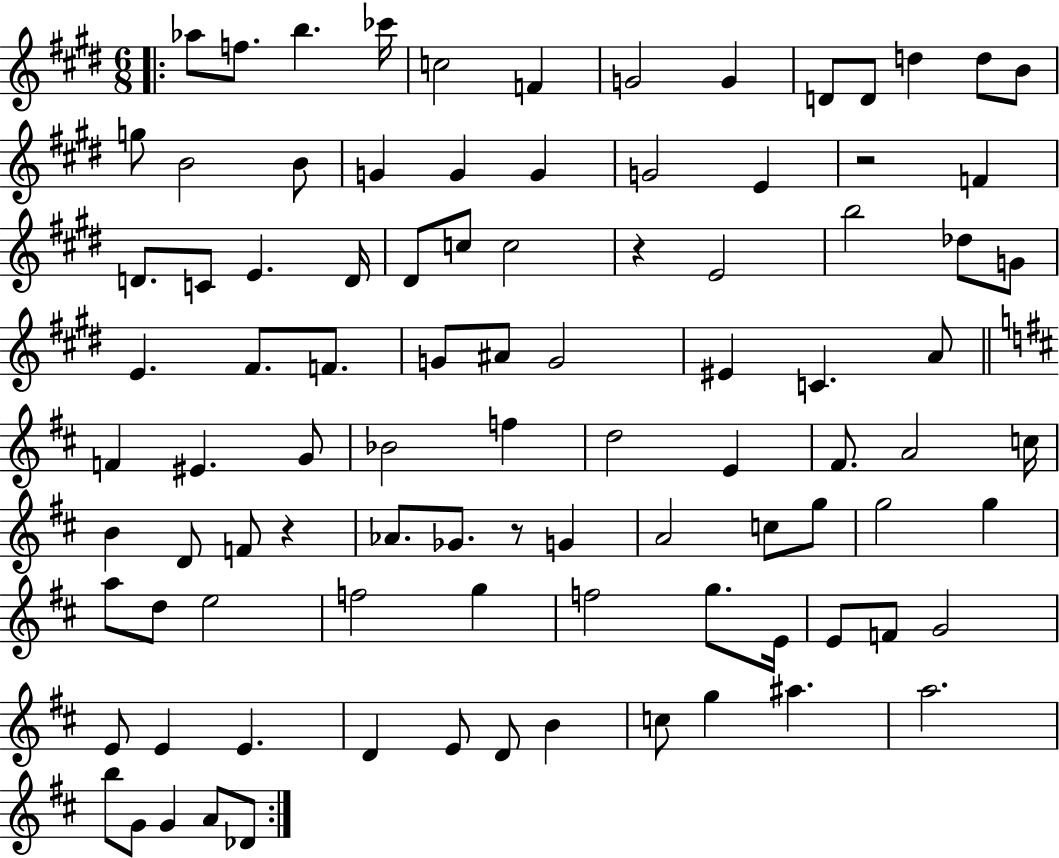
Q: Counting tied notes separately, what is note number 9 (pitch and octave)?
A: D4